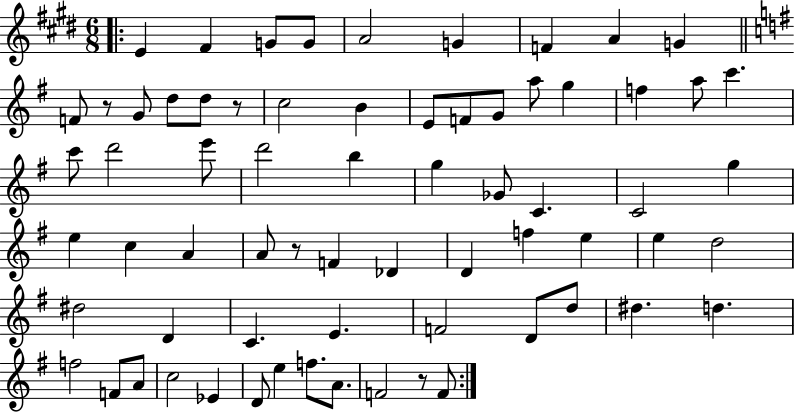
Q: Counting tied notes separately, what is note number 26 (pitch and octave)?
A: E6